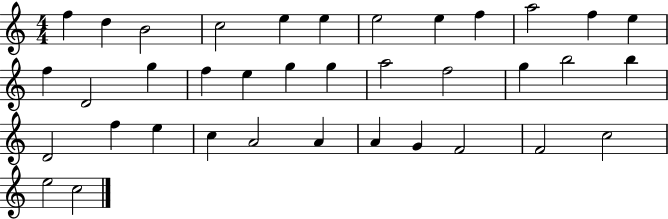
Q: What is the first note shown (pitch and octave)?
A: F5